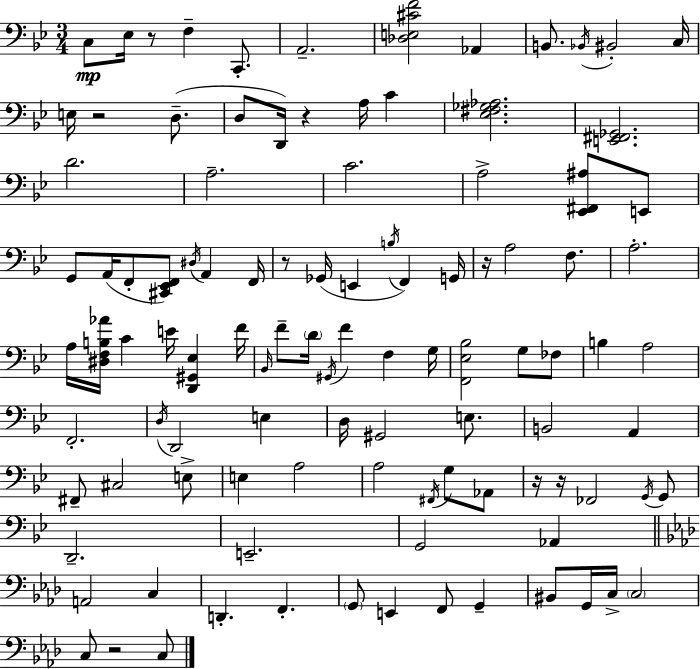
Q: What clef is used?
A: bass